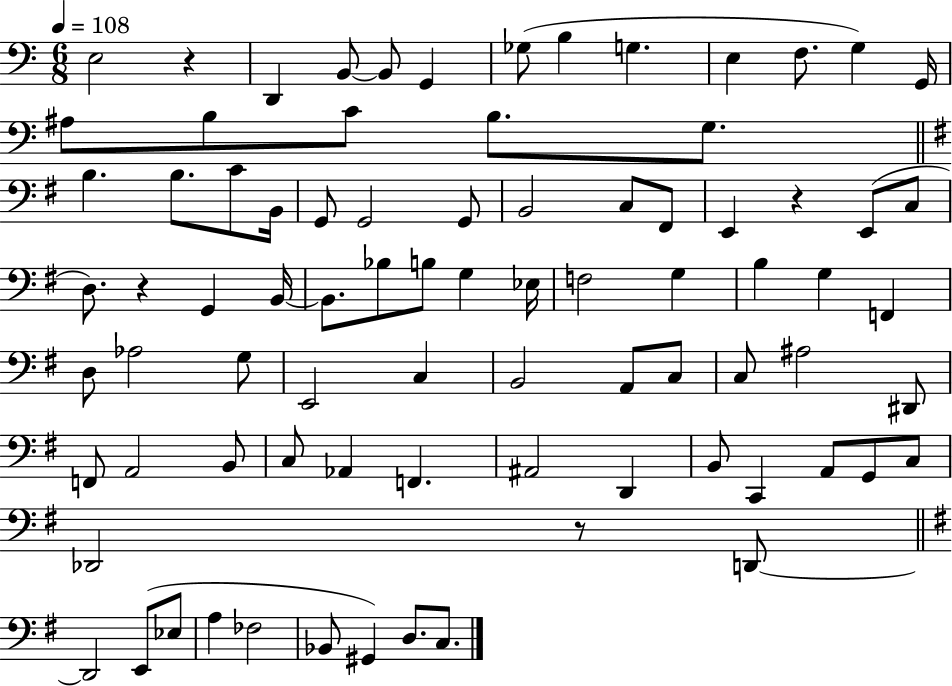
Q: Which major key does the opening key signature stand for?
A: C major